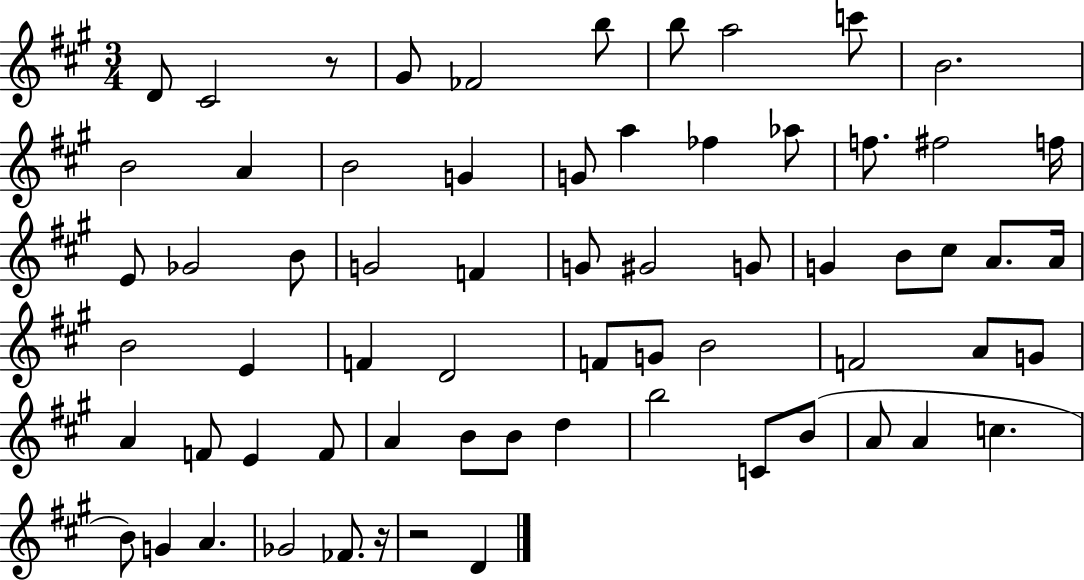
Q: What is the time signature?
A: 3/4